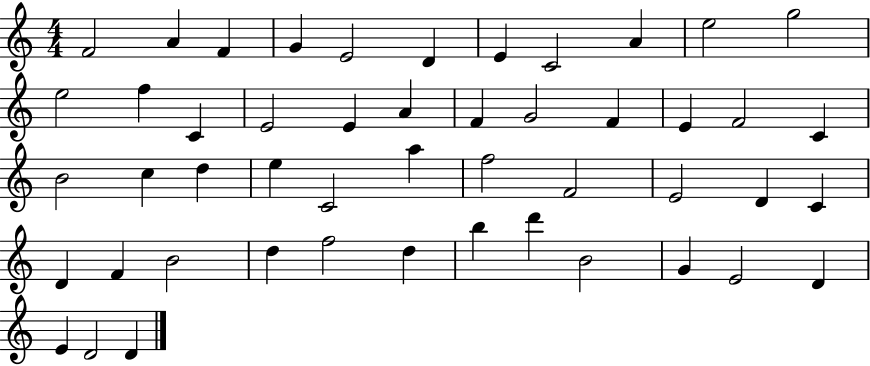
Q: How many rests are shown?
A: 0